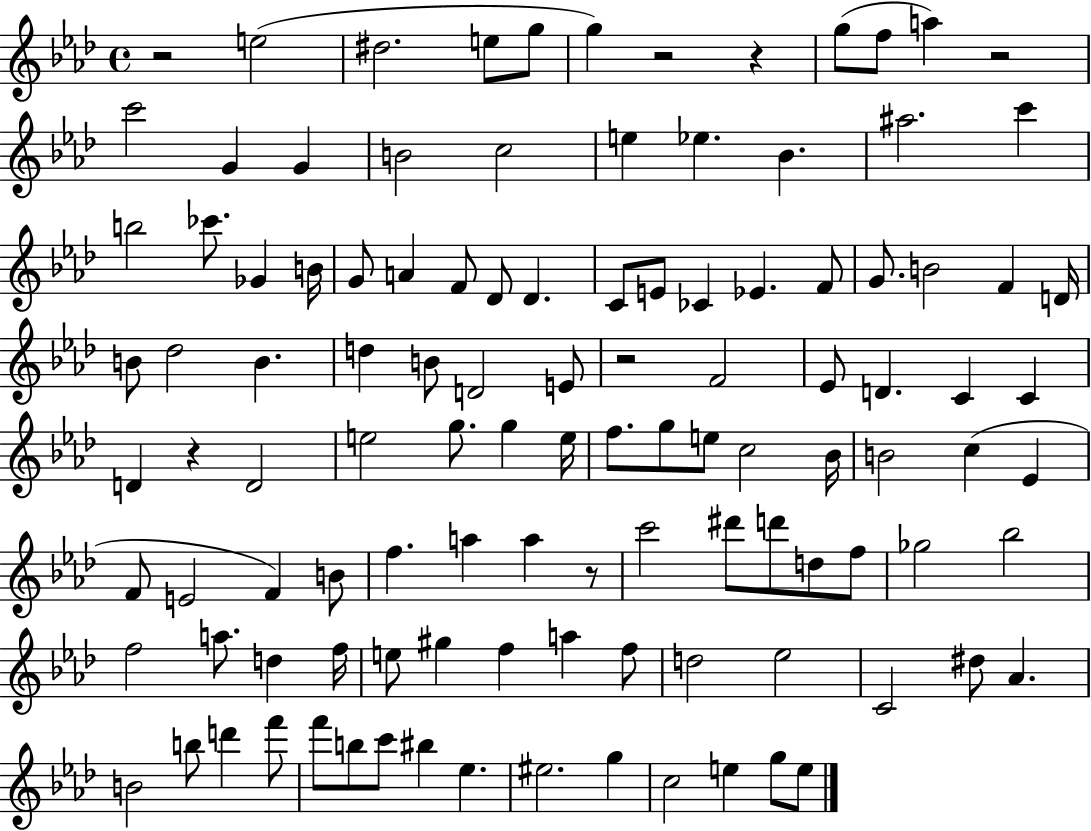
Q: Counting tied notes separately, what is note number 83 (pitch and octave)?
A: F5